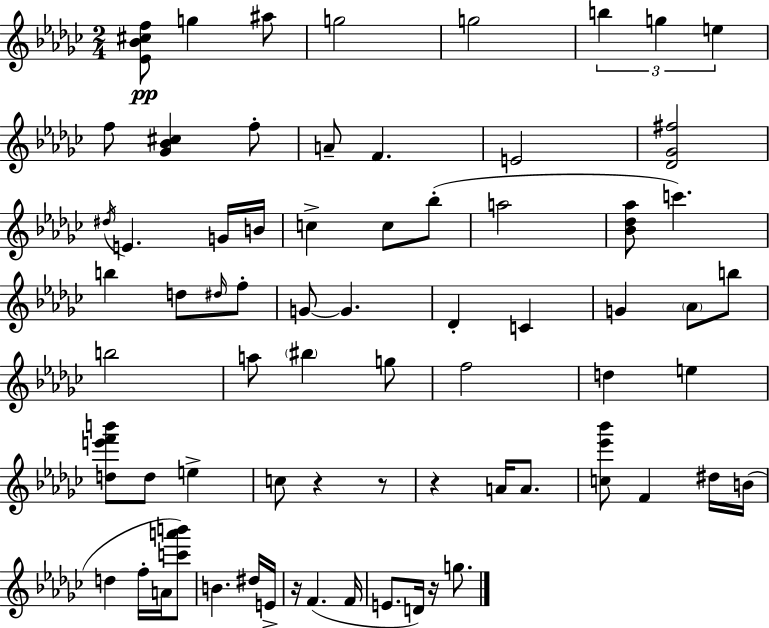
{
  \clef treble
  \numericTimeSignature
  \time 2/4
  \key ees \minor
  <ees' bes' cis'' f''>8\pp g''4 ais''8 | g''2 | g''2 | \tuplet 3/2 { b''4 g''4 e''4 } | \break f''8 <ges' bes' cis''>4 f''8-. | a'8-- f'4. | e'2 | <des' ges' fis''>2 | \break \acciaccatura { dis''16 } e'4. g'16 b'16 | c''4-> c''8 bes''8-.( | a''2 | <bes' des'' aes''>8 c'''4.) | \break b''4 d''8 \grace { dis''16 } f''8-. | g'8~ g'4. | des'4-. c'4 | g'4 \parenthesize aes'8 b''8 | \break b''2 | a''8 \parenthesize bis''4 g''8 | f''2 | d''4 e''4 | \break <d'' e''' f''' b'''>8 d''8 e''4-> | c''8 r4 r8 | r4 a'16 a'8. | <c'' ees''' bes'''>8 f'4 dis''16 b'16( | \break d''4 f''16-. a'16 <c''' a''' b'''>8) | b'4. dis''16 e'16-> | r16 f'4.( f'16 | e'8. d'16) r16 g''8. | \break \bar "|."
}